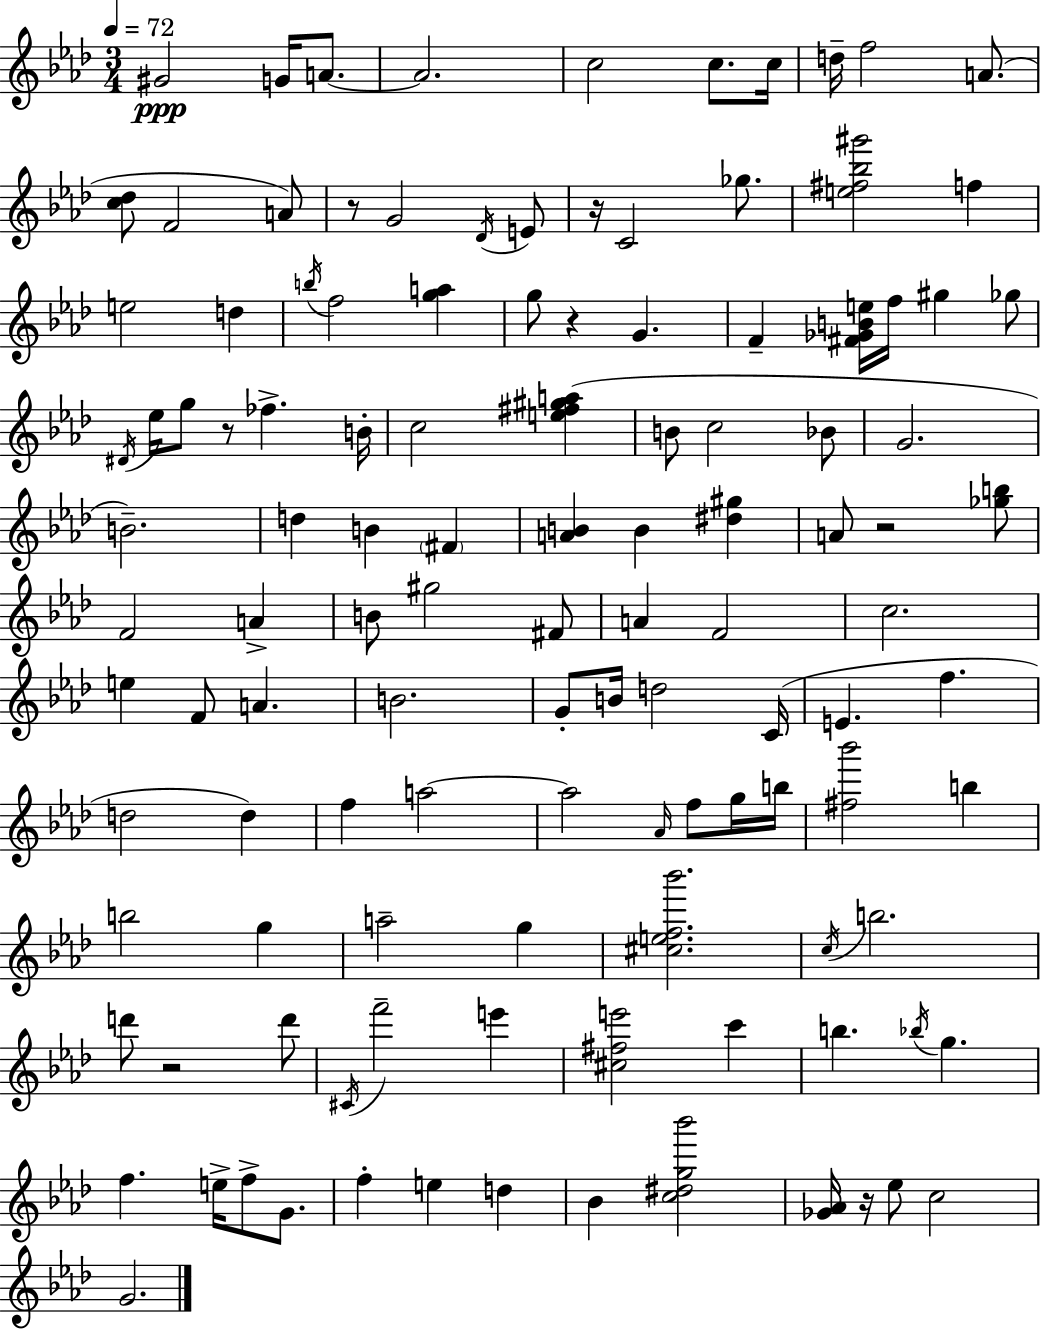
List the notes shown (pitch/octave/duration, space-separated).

G#4/h G4/s A4/e. A4/h. C5/h C5/e. C5/s D5/s F5/h A4/e. [C5,Db5]/e F4/h A4/e R/e G4/h {Db4/s} E4/e R/s C4/h Gb5/e. [E5,F#5,Bb5,G#6]/h F5/q E5/h D5/q {B5/s} F5/h [G5,A5]/q G5/e R/q G4/q. F4/q [F#4,Gb4,B4,E5]/s F5/s G#5/q Gb5/e {D#4/s} Eb5/s G5/e R/e Fb5/q. B4/s C5/h [E5,F#5,G#5,A5]/q B4/e C5/h Bb4/e G4/h. B4/h. D5/q B4/q F#4/q [A4,B4]/q B4/q [D#5,G#5]/q A4/e R/h [Gb5,B5]/e F4/h A4/q B4/e G#5/h F#4/e A4/q F4/h C5/h. E5/q F4/e A4/q. B4/h. G4/e B4/s D5/h C4/s E4/q. F5/q. D5/h D5/q F5/q A5/h A5/h {Ab4/s} F5/e G5/s B5/s [F#5,Bb6]/h B5/q B5/h G5/q A5/h G5/q [C#5,E5,F5,Bb6]/h. {C5/s} B5/h. D6/e R/h D6/e {C#4/s} F6/h E6/q [C#5,F#5,E6]/h C6/q B5/q. {Bb5/s} G5/q. F5/q. E5/s F5/e G4/e. F5/q E5/q D5/q Bb4/q [C5,D#5,G5,Bb6]/h [Gb4,Ab4]/s R/s Eb5/e C5/h G4/h.